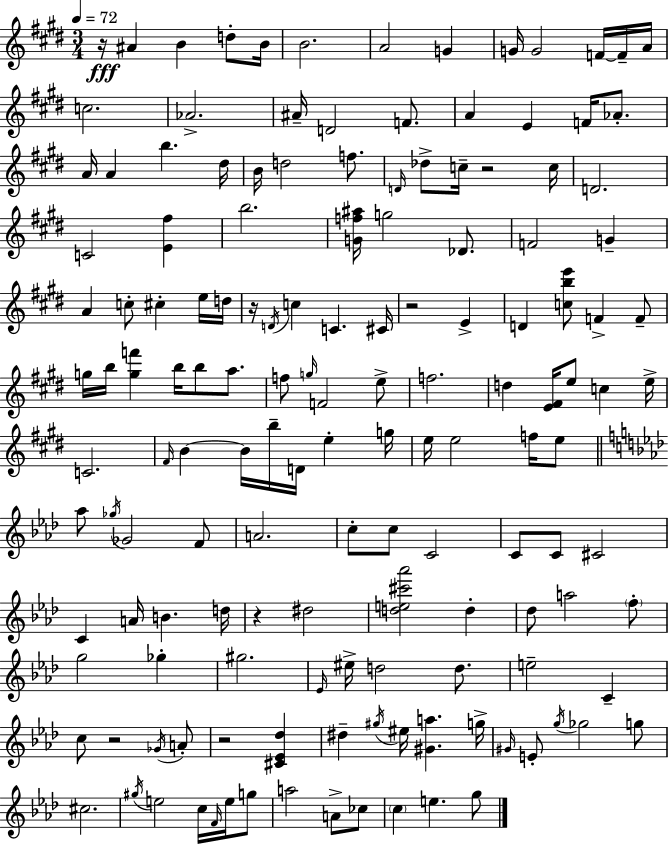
R/s A#4/q B4/q D5/e B4/s B4/h. A4/h G4/q G4/s G4/h F4/s F4/s A4/s C5/h. Ab4/h. A#4/s D4/h F4/e. A4/q E4/q F4/s Ab4/e. A4/s A4/q B5/q. D#5/s B4/s D5/h F5/e. {D4/s} Db5/e C5/s R/h C5/s D4/h. C4/h [E4,F#5]/q B5/h. [G4,F5,A#5]/s G5/h Db4/e. F4/h G4/q A4/q C5/e C#5/q E5/s D5/s R/s {D4/s} C5/q C4/q. C#4/s R/h E4/q D4/q [C5,B5,E6]/e F4/q F4/e G5/s B5/s [G5,F6]/q B5/s B5/e A5/e. F5/e {G5/s} F4/h E5/e F5/h. D5/q [E4,F#4]/s E5/e C5/q E5/s C4/h. {F#4/s} B4/q B4/s B5/s D4/s E5/q G5/s E5/s E5/h F5/s E5/e Ab5/e {Gb5/s} Gb4/h F4/e A4/h. C5/e C5/e C4/h C4/e C4/e C#4/h C4/q A4/s B4/q. D5/s R/q D#5/h [D5,E5,C#6,Ab6]/h D5/q Db5/e A5/h F5/e G5/h Gb5/q G#5/h. {Eb4/s} E#5/s D5/h D5/e. E5/h C4/q C5/e R/h {Gb4/s} A4/e R/h [C#4,Eb4,Db5]/q D#5/q {G#5/s} E#5/s [G#4,A5]/q. G5/s {G#4/s} E4/e {G5/s} Gb5/h G5/e C#5/h. {G#5/s} E5/h C5/s {F4/s} E5/s G5/e A5/h A4/e Cb5/e C5/q E5/q. G5/e